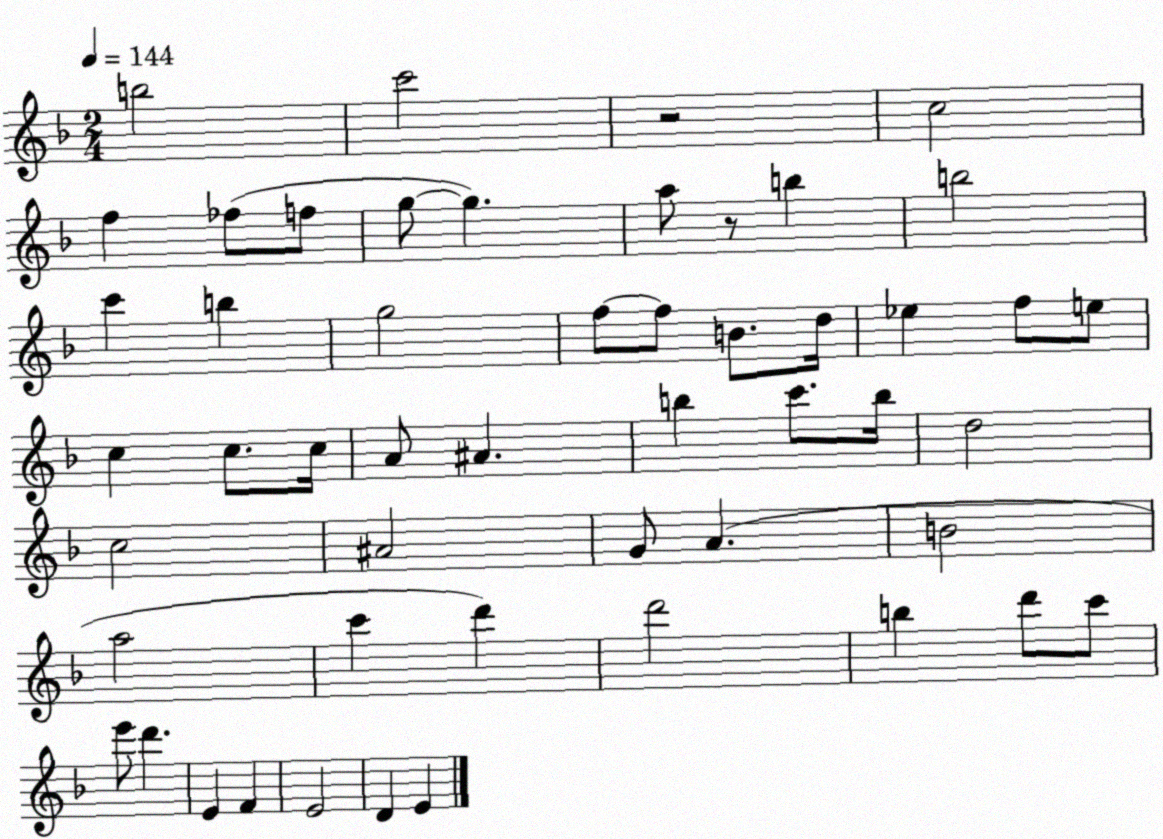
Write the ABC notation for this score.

X:1
T:
M:2/4
L:1/8
Q:1/4=144
K:F
=b4 | c'4 | z4 | c4 |
f2 (_f =f | g- g3) | a z =b2 | =b4 |
c'2 =b2 | g4 | f- f =B3/2 d/2 | _e2 f =e |
c2 c3/2 c/2 | A ^A3 | =b2 c'3/2 =b/2 | d4 |
c4 | ^A4 | G (A3 | =B4 |
a4 | c'2 d'2) | d'4 | =b2 d' c' |
e' d'3 | E2 F2 | E4 | D2 E2 |]